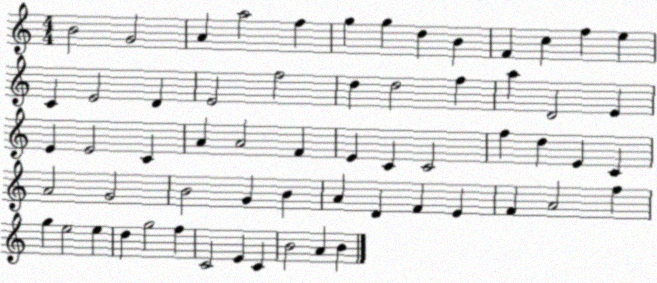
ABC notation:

X:1
T:
M:4/4
L:1/8
K:C
B4 G4 | A2 a4 f2 | g2 g2 d2 B2 | F2 c2 f2 e2 |
C2 E4 D2 | E4 f4 | d2 d4 f2 | a2 D4 E2 |
E2 E4 C2 | A2 A4 F2 | E2 C2 C4 | f2 d2 E2 C2 |
A4 G4 | B4 G2 B2 | A2 D2 F2 E2 | F2 A4 f2 |
g2 e4 e2 | d2 g4 f2 | C4 E2 C2 | B4 A2 B2 |]